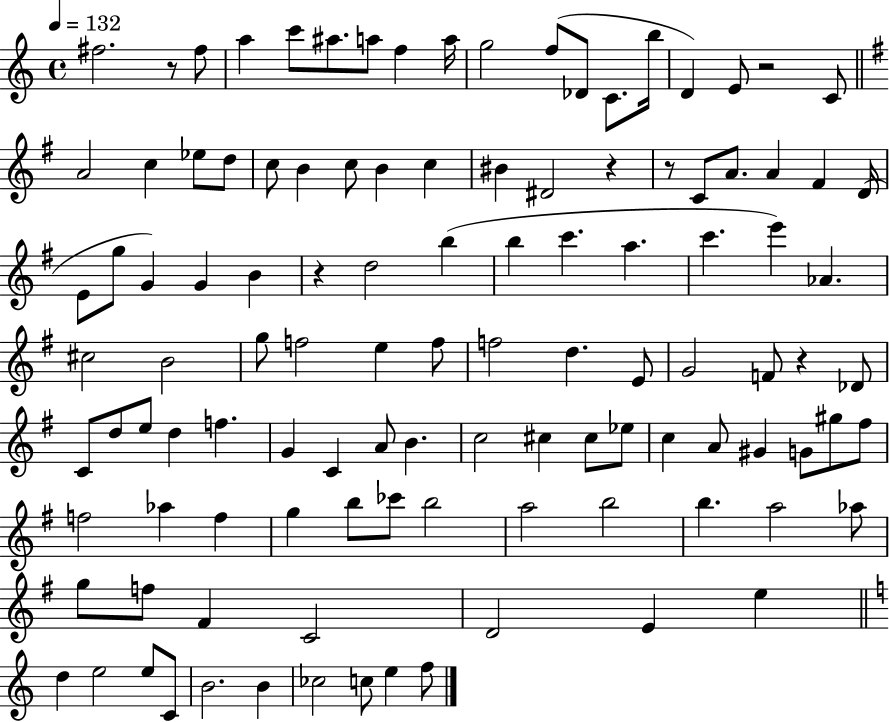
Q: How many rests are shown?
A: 6